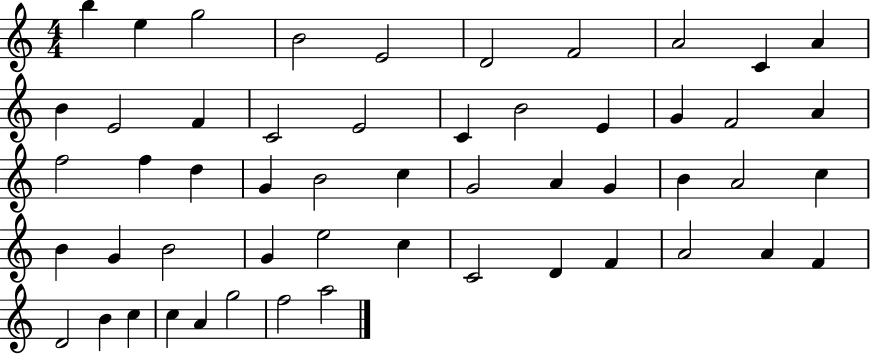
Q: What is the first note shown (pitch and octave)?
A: B5